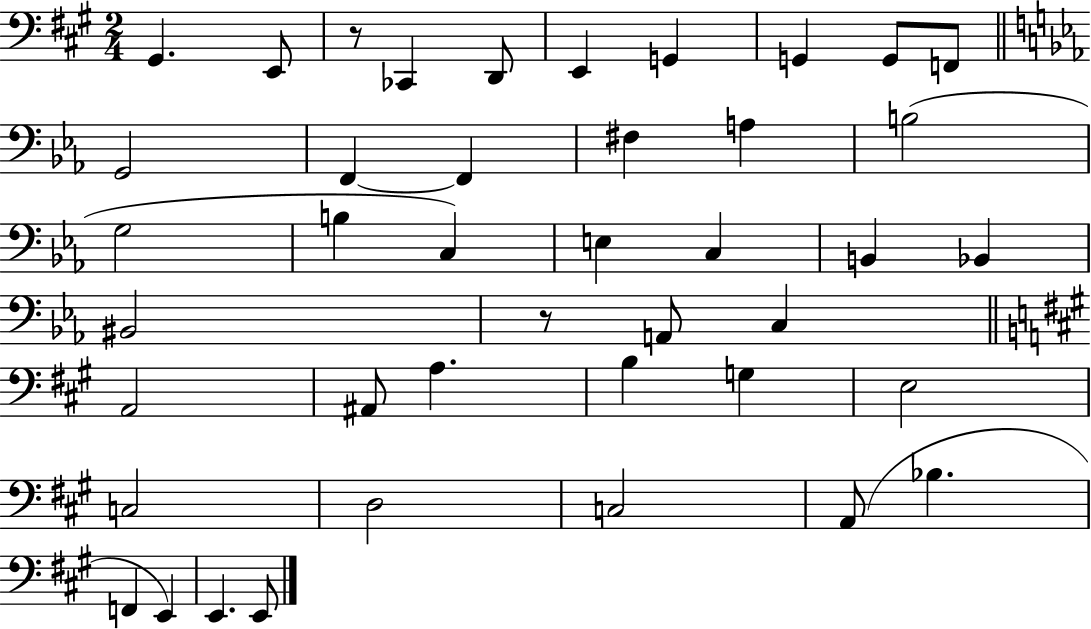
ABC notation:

X:1
T:
M:2/4
L:1/8
K:A clef=bass
G,,3 E,, | z _C,,2 D,, | E,,2 =G,,2 | =G,,2 =G,, =F,, ||
K:Eb clef=bass
G,,4 | F,,2- F,,2 | ^F,2 =A,2 | (=B,4 |
G,4 | =B,2 C,2) | =E,2 C,2 | =B,,2 _B,,2 |
^B,,4 | z =A,, C,2 ||
K:A clef=bass
A,,4 | ^A,, =A,3 | B,2 =G,2 | E,4 |
=C,4 | D,4 | =C,4 | (A,, _B,3 |
=F,,2 E,,2) | E,,3 E,, |]